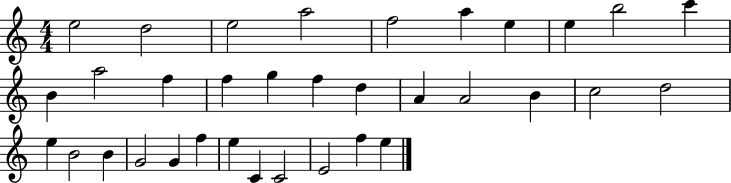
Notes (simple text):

E5/h D5/h E5/h A5/h F5/h A5/q E5/q E5/q B5/h C6/q B4/q A5/h F5/q F5/q G5/q F5/q D5/q A4/q A4/h B4/q C5/h D5/h E5/q B4/h B4/q G4/h G4/q F5/q E5/q C4/q C4/h E4/h F5/q E5/q